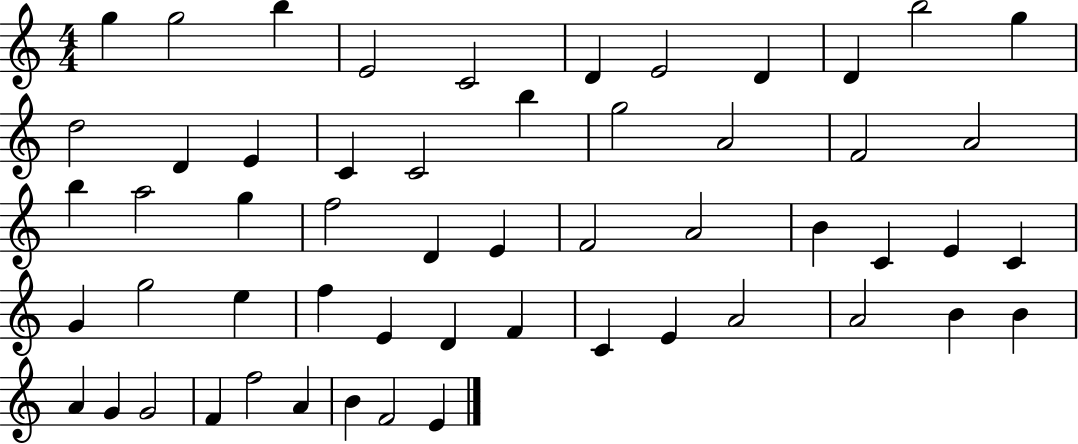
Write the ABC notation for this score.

X:1
T:
M:4/4
L:1/8
K:C
g2 g4 b2 | E4 C4 | D2 E4 D2 | D2 b4 g2 |
d4 D2 E2 | C2 C4 b2 | g4 A4 | F4 A4 |
b2 a4 g2 | f4 D2 E2 | F4 A4 | B2 C2 E2 C2 |
G2 g4 e2 | f2 E2 D2 F2 | C2 E2 A4 | A4 B2 B2 |
A2 G2 G4 | F2 f4 A2 | B2 F4 E2 |]